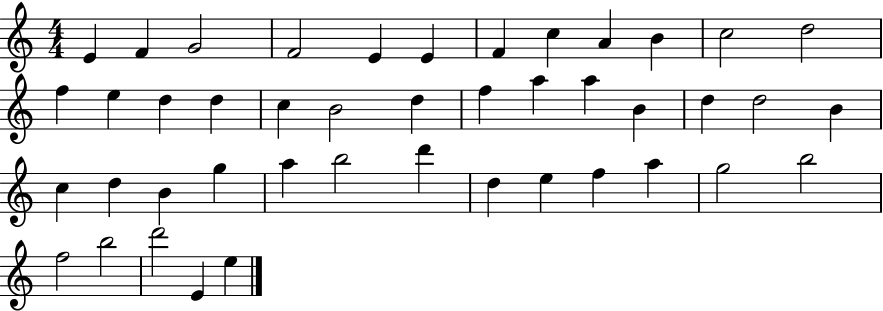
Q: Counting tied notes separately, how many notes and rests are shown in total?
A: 44